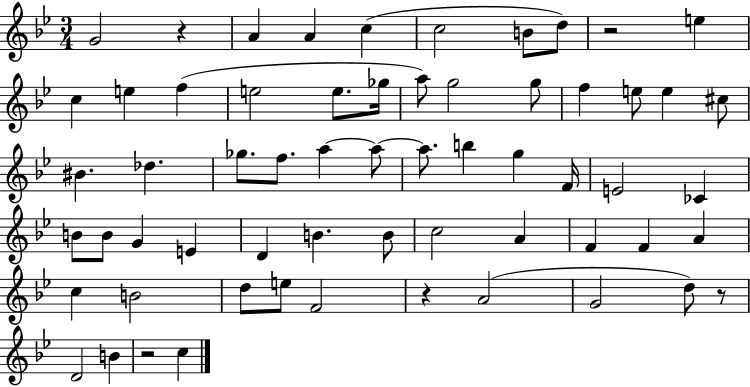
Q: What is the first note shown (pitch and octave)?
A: G4